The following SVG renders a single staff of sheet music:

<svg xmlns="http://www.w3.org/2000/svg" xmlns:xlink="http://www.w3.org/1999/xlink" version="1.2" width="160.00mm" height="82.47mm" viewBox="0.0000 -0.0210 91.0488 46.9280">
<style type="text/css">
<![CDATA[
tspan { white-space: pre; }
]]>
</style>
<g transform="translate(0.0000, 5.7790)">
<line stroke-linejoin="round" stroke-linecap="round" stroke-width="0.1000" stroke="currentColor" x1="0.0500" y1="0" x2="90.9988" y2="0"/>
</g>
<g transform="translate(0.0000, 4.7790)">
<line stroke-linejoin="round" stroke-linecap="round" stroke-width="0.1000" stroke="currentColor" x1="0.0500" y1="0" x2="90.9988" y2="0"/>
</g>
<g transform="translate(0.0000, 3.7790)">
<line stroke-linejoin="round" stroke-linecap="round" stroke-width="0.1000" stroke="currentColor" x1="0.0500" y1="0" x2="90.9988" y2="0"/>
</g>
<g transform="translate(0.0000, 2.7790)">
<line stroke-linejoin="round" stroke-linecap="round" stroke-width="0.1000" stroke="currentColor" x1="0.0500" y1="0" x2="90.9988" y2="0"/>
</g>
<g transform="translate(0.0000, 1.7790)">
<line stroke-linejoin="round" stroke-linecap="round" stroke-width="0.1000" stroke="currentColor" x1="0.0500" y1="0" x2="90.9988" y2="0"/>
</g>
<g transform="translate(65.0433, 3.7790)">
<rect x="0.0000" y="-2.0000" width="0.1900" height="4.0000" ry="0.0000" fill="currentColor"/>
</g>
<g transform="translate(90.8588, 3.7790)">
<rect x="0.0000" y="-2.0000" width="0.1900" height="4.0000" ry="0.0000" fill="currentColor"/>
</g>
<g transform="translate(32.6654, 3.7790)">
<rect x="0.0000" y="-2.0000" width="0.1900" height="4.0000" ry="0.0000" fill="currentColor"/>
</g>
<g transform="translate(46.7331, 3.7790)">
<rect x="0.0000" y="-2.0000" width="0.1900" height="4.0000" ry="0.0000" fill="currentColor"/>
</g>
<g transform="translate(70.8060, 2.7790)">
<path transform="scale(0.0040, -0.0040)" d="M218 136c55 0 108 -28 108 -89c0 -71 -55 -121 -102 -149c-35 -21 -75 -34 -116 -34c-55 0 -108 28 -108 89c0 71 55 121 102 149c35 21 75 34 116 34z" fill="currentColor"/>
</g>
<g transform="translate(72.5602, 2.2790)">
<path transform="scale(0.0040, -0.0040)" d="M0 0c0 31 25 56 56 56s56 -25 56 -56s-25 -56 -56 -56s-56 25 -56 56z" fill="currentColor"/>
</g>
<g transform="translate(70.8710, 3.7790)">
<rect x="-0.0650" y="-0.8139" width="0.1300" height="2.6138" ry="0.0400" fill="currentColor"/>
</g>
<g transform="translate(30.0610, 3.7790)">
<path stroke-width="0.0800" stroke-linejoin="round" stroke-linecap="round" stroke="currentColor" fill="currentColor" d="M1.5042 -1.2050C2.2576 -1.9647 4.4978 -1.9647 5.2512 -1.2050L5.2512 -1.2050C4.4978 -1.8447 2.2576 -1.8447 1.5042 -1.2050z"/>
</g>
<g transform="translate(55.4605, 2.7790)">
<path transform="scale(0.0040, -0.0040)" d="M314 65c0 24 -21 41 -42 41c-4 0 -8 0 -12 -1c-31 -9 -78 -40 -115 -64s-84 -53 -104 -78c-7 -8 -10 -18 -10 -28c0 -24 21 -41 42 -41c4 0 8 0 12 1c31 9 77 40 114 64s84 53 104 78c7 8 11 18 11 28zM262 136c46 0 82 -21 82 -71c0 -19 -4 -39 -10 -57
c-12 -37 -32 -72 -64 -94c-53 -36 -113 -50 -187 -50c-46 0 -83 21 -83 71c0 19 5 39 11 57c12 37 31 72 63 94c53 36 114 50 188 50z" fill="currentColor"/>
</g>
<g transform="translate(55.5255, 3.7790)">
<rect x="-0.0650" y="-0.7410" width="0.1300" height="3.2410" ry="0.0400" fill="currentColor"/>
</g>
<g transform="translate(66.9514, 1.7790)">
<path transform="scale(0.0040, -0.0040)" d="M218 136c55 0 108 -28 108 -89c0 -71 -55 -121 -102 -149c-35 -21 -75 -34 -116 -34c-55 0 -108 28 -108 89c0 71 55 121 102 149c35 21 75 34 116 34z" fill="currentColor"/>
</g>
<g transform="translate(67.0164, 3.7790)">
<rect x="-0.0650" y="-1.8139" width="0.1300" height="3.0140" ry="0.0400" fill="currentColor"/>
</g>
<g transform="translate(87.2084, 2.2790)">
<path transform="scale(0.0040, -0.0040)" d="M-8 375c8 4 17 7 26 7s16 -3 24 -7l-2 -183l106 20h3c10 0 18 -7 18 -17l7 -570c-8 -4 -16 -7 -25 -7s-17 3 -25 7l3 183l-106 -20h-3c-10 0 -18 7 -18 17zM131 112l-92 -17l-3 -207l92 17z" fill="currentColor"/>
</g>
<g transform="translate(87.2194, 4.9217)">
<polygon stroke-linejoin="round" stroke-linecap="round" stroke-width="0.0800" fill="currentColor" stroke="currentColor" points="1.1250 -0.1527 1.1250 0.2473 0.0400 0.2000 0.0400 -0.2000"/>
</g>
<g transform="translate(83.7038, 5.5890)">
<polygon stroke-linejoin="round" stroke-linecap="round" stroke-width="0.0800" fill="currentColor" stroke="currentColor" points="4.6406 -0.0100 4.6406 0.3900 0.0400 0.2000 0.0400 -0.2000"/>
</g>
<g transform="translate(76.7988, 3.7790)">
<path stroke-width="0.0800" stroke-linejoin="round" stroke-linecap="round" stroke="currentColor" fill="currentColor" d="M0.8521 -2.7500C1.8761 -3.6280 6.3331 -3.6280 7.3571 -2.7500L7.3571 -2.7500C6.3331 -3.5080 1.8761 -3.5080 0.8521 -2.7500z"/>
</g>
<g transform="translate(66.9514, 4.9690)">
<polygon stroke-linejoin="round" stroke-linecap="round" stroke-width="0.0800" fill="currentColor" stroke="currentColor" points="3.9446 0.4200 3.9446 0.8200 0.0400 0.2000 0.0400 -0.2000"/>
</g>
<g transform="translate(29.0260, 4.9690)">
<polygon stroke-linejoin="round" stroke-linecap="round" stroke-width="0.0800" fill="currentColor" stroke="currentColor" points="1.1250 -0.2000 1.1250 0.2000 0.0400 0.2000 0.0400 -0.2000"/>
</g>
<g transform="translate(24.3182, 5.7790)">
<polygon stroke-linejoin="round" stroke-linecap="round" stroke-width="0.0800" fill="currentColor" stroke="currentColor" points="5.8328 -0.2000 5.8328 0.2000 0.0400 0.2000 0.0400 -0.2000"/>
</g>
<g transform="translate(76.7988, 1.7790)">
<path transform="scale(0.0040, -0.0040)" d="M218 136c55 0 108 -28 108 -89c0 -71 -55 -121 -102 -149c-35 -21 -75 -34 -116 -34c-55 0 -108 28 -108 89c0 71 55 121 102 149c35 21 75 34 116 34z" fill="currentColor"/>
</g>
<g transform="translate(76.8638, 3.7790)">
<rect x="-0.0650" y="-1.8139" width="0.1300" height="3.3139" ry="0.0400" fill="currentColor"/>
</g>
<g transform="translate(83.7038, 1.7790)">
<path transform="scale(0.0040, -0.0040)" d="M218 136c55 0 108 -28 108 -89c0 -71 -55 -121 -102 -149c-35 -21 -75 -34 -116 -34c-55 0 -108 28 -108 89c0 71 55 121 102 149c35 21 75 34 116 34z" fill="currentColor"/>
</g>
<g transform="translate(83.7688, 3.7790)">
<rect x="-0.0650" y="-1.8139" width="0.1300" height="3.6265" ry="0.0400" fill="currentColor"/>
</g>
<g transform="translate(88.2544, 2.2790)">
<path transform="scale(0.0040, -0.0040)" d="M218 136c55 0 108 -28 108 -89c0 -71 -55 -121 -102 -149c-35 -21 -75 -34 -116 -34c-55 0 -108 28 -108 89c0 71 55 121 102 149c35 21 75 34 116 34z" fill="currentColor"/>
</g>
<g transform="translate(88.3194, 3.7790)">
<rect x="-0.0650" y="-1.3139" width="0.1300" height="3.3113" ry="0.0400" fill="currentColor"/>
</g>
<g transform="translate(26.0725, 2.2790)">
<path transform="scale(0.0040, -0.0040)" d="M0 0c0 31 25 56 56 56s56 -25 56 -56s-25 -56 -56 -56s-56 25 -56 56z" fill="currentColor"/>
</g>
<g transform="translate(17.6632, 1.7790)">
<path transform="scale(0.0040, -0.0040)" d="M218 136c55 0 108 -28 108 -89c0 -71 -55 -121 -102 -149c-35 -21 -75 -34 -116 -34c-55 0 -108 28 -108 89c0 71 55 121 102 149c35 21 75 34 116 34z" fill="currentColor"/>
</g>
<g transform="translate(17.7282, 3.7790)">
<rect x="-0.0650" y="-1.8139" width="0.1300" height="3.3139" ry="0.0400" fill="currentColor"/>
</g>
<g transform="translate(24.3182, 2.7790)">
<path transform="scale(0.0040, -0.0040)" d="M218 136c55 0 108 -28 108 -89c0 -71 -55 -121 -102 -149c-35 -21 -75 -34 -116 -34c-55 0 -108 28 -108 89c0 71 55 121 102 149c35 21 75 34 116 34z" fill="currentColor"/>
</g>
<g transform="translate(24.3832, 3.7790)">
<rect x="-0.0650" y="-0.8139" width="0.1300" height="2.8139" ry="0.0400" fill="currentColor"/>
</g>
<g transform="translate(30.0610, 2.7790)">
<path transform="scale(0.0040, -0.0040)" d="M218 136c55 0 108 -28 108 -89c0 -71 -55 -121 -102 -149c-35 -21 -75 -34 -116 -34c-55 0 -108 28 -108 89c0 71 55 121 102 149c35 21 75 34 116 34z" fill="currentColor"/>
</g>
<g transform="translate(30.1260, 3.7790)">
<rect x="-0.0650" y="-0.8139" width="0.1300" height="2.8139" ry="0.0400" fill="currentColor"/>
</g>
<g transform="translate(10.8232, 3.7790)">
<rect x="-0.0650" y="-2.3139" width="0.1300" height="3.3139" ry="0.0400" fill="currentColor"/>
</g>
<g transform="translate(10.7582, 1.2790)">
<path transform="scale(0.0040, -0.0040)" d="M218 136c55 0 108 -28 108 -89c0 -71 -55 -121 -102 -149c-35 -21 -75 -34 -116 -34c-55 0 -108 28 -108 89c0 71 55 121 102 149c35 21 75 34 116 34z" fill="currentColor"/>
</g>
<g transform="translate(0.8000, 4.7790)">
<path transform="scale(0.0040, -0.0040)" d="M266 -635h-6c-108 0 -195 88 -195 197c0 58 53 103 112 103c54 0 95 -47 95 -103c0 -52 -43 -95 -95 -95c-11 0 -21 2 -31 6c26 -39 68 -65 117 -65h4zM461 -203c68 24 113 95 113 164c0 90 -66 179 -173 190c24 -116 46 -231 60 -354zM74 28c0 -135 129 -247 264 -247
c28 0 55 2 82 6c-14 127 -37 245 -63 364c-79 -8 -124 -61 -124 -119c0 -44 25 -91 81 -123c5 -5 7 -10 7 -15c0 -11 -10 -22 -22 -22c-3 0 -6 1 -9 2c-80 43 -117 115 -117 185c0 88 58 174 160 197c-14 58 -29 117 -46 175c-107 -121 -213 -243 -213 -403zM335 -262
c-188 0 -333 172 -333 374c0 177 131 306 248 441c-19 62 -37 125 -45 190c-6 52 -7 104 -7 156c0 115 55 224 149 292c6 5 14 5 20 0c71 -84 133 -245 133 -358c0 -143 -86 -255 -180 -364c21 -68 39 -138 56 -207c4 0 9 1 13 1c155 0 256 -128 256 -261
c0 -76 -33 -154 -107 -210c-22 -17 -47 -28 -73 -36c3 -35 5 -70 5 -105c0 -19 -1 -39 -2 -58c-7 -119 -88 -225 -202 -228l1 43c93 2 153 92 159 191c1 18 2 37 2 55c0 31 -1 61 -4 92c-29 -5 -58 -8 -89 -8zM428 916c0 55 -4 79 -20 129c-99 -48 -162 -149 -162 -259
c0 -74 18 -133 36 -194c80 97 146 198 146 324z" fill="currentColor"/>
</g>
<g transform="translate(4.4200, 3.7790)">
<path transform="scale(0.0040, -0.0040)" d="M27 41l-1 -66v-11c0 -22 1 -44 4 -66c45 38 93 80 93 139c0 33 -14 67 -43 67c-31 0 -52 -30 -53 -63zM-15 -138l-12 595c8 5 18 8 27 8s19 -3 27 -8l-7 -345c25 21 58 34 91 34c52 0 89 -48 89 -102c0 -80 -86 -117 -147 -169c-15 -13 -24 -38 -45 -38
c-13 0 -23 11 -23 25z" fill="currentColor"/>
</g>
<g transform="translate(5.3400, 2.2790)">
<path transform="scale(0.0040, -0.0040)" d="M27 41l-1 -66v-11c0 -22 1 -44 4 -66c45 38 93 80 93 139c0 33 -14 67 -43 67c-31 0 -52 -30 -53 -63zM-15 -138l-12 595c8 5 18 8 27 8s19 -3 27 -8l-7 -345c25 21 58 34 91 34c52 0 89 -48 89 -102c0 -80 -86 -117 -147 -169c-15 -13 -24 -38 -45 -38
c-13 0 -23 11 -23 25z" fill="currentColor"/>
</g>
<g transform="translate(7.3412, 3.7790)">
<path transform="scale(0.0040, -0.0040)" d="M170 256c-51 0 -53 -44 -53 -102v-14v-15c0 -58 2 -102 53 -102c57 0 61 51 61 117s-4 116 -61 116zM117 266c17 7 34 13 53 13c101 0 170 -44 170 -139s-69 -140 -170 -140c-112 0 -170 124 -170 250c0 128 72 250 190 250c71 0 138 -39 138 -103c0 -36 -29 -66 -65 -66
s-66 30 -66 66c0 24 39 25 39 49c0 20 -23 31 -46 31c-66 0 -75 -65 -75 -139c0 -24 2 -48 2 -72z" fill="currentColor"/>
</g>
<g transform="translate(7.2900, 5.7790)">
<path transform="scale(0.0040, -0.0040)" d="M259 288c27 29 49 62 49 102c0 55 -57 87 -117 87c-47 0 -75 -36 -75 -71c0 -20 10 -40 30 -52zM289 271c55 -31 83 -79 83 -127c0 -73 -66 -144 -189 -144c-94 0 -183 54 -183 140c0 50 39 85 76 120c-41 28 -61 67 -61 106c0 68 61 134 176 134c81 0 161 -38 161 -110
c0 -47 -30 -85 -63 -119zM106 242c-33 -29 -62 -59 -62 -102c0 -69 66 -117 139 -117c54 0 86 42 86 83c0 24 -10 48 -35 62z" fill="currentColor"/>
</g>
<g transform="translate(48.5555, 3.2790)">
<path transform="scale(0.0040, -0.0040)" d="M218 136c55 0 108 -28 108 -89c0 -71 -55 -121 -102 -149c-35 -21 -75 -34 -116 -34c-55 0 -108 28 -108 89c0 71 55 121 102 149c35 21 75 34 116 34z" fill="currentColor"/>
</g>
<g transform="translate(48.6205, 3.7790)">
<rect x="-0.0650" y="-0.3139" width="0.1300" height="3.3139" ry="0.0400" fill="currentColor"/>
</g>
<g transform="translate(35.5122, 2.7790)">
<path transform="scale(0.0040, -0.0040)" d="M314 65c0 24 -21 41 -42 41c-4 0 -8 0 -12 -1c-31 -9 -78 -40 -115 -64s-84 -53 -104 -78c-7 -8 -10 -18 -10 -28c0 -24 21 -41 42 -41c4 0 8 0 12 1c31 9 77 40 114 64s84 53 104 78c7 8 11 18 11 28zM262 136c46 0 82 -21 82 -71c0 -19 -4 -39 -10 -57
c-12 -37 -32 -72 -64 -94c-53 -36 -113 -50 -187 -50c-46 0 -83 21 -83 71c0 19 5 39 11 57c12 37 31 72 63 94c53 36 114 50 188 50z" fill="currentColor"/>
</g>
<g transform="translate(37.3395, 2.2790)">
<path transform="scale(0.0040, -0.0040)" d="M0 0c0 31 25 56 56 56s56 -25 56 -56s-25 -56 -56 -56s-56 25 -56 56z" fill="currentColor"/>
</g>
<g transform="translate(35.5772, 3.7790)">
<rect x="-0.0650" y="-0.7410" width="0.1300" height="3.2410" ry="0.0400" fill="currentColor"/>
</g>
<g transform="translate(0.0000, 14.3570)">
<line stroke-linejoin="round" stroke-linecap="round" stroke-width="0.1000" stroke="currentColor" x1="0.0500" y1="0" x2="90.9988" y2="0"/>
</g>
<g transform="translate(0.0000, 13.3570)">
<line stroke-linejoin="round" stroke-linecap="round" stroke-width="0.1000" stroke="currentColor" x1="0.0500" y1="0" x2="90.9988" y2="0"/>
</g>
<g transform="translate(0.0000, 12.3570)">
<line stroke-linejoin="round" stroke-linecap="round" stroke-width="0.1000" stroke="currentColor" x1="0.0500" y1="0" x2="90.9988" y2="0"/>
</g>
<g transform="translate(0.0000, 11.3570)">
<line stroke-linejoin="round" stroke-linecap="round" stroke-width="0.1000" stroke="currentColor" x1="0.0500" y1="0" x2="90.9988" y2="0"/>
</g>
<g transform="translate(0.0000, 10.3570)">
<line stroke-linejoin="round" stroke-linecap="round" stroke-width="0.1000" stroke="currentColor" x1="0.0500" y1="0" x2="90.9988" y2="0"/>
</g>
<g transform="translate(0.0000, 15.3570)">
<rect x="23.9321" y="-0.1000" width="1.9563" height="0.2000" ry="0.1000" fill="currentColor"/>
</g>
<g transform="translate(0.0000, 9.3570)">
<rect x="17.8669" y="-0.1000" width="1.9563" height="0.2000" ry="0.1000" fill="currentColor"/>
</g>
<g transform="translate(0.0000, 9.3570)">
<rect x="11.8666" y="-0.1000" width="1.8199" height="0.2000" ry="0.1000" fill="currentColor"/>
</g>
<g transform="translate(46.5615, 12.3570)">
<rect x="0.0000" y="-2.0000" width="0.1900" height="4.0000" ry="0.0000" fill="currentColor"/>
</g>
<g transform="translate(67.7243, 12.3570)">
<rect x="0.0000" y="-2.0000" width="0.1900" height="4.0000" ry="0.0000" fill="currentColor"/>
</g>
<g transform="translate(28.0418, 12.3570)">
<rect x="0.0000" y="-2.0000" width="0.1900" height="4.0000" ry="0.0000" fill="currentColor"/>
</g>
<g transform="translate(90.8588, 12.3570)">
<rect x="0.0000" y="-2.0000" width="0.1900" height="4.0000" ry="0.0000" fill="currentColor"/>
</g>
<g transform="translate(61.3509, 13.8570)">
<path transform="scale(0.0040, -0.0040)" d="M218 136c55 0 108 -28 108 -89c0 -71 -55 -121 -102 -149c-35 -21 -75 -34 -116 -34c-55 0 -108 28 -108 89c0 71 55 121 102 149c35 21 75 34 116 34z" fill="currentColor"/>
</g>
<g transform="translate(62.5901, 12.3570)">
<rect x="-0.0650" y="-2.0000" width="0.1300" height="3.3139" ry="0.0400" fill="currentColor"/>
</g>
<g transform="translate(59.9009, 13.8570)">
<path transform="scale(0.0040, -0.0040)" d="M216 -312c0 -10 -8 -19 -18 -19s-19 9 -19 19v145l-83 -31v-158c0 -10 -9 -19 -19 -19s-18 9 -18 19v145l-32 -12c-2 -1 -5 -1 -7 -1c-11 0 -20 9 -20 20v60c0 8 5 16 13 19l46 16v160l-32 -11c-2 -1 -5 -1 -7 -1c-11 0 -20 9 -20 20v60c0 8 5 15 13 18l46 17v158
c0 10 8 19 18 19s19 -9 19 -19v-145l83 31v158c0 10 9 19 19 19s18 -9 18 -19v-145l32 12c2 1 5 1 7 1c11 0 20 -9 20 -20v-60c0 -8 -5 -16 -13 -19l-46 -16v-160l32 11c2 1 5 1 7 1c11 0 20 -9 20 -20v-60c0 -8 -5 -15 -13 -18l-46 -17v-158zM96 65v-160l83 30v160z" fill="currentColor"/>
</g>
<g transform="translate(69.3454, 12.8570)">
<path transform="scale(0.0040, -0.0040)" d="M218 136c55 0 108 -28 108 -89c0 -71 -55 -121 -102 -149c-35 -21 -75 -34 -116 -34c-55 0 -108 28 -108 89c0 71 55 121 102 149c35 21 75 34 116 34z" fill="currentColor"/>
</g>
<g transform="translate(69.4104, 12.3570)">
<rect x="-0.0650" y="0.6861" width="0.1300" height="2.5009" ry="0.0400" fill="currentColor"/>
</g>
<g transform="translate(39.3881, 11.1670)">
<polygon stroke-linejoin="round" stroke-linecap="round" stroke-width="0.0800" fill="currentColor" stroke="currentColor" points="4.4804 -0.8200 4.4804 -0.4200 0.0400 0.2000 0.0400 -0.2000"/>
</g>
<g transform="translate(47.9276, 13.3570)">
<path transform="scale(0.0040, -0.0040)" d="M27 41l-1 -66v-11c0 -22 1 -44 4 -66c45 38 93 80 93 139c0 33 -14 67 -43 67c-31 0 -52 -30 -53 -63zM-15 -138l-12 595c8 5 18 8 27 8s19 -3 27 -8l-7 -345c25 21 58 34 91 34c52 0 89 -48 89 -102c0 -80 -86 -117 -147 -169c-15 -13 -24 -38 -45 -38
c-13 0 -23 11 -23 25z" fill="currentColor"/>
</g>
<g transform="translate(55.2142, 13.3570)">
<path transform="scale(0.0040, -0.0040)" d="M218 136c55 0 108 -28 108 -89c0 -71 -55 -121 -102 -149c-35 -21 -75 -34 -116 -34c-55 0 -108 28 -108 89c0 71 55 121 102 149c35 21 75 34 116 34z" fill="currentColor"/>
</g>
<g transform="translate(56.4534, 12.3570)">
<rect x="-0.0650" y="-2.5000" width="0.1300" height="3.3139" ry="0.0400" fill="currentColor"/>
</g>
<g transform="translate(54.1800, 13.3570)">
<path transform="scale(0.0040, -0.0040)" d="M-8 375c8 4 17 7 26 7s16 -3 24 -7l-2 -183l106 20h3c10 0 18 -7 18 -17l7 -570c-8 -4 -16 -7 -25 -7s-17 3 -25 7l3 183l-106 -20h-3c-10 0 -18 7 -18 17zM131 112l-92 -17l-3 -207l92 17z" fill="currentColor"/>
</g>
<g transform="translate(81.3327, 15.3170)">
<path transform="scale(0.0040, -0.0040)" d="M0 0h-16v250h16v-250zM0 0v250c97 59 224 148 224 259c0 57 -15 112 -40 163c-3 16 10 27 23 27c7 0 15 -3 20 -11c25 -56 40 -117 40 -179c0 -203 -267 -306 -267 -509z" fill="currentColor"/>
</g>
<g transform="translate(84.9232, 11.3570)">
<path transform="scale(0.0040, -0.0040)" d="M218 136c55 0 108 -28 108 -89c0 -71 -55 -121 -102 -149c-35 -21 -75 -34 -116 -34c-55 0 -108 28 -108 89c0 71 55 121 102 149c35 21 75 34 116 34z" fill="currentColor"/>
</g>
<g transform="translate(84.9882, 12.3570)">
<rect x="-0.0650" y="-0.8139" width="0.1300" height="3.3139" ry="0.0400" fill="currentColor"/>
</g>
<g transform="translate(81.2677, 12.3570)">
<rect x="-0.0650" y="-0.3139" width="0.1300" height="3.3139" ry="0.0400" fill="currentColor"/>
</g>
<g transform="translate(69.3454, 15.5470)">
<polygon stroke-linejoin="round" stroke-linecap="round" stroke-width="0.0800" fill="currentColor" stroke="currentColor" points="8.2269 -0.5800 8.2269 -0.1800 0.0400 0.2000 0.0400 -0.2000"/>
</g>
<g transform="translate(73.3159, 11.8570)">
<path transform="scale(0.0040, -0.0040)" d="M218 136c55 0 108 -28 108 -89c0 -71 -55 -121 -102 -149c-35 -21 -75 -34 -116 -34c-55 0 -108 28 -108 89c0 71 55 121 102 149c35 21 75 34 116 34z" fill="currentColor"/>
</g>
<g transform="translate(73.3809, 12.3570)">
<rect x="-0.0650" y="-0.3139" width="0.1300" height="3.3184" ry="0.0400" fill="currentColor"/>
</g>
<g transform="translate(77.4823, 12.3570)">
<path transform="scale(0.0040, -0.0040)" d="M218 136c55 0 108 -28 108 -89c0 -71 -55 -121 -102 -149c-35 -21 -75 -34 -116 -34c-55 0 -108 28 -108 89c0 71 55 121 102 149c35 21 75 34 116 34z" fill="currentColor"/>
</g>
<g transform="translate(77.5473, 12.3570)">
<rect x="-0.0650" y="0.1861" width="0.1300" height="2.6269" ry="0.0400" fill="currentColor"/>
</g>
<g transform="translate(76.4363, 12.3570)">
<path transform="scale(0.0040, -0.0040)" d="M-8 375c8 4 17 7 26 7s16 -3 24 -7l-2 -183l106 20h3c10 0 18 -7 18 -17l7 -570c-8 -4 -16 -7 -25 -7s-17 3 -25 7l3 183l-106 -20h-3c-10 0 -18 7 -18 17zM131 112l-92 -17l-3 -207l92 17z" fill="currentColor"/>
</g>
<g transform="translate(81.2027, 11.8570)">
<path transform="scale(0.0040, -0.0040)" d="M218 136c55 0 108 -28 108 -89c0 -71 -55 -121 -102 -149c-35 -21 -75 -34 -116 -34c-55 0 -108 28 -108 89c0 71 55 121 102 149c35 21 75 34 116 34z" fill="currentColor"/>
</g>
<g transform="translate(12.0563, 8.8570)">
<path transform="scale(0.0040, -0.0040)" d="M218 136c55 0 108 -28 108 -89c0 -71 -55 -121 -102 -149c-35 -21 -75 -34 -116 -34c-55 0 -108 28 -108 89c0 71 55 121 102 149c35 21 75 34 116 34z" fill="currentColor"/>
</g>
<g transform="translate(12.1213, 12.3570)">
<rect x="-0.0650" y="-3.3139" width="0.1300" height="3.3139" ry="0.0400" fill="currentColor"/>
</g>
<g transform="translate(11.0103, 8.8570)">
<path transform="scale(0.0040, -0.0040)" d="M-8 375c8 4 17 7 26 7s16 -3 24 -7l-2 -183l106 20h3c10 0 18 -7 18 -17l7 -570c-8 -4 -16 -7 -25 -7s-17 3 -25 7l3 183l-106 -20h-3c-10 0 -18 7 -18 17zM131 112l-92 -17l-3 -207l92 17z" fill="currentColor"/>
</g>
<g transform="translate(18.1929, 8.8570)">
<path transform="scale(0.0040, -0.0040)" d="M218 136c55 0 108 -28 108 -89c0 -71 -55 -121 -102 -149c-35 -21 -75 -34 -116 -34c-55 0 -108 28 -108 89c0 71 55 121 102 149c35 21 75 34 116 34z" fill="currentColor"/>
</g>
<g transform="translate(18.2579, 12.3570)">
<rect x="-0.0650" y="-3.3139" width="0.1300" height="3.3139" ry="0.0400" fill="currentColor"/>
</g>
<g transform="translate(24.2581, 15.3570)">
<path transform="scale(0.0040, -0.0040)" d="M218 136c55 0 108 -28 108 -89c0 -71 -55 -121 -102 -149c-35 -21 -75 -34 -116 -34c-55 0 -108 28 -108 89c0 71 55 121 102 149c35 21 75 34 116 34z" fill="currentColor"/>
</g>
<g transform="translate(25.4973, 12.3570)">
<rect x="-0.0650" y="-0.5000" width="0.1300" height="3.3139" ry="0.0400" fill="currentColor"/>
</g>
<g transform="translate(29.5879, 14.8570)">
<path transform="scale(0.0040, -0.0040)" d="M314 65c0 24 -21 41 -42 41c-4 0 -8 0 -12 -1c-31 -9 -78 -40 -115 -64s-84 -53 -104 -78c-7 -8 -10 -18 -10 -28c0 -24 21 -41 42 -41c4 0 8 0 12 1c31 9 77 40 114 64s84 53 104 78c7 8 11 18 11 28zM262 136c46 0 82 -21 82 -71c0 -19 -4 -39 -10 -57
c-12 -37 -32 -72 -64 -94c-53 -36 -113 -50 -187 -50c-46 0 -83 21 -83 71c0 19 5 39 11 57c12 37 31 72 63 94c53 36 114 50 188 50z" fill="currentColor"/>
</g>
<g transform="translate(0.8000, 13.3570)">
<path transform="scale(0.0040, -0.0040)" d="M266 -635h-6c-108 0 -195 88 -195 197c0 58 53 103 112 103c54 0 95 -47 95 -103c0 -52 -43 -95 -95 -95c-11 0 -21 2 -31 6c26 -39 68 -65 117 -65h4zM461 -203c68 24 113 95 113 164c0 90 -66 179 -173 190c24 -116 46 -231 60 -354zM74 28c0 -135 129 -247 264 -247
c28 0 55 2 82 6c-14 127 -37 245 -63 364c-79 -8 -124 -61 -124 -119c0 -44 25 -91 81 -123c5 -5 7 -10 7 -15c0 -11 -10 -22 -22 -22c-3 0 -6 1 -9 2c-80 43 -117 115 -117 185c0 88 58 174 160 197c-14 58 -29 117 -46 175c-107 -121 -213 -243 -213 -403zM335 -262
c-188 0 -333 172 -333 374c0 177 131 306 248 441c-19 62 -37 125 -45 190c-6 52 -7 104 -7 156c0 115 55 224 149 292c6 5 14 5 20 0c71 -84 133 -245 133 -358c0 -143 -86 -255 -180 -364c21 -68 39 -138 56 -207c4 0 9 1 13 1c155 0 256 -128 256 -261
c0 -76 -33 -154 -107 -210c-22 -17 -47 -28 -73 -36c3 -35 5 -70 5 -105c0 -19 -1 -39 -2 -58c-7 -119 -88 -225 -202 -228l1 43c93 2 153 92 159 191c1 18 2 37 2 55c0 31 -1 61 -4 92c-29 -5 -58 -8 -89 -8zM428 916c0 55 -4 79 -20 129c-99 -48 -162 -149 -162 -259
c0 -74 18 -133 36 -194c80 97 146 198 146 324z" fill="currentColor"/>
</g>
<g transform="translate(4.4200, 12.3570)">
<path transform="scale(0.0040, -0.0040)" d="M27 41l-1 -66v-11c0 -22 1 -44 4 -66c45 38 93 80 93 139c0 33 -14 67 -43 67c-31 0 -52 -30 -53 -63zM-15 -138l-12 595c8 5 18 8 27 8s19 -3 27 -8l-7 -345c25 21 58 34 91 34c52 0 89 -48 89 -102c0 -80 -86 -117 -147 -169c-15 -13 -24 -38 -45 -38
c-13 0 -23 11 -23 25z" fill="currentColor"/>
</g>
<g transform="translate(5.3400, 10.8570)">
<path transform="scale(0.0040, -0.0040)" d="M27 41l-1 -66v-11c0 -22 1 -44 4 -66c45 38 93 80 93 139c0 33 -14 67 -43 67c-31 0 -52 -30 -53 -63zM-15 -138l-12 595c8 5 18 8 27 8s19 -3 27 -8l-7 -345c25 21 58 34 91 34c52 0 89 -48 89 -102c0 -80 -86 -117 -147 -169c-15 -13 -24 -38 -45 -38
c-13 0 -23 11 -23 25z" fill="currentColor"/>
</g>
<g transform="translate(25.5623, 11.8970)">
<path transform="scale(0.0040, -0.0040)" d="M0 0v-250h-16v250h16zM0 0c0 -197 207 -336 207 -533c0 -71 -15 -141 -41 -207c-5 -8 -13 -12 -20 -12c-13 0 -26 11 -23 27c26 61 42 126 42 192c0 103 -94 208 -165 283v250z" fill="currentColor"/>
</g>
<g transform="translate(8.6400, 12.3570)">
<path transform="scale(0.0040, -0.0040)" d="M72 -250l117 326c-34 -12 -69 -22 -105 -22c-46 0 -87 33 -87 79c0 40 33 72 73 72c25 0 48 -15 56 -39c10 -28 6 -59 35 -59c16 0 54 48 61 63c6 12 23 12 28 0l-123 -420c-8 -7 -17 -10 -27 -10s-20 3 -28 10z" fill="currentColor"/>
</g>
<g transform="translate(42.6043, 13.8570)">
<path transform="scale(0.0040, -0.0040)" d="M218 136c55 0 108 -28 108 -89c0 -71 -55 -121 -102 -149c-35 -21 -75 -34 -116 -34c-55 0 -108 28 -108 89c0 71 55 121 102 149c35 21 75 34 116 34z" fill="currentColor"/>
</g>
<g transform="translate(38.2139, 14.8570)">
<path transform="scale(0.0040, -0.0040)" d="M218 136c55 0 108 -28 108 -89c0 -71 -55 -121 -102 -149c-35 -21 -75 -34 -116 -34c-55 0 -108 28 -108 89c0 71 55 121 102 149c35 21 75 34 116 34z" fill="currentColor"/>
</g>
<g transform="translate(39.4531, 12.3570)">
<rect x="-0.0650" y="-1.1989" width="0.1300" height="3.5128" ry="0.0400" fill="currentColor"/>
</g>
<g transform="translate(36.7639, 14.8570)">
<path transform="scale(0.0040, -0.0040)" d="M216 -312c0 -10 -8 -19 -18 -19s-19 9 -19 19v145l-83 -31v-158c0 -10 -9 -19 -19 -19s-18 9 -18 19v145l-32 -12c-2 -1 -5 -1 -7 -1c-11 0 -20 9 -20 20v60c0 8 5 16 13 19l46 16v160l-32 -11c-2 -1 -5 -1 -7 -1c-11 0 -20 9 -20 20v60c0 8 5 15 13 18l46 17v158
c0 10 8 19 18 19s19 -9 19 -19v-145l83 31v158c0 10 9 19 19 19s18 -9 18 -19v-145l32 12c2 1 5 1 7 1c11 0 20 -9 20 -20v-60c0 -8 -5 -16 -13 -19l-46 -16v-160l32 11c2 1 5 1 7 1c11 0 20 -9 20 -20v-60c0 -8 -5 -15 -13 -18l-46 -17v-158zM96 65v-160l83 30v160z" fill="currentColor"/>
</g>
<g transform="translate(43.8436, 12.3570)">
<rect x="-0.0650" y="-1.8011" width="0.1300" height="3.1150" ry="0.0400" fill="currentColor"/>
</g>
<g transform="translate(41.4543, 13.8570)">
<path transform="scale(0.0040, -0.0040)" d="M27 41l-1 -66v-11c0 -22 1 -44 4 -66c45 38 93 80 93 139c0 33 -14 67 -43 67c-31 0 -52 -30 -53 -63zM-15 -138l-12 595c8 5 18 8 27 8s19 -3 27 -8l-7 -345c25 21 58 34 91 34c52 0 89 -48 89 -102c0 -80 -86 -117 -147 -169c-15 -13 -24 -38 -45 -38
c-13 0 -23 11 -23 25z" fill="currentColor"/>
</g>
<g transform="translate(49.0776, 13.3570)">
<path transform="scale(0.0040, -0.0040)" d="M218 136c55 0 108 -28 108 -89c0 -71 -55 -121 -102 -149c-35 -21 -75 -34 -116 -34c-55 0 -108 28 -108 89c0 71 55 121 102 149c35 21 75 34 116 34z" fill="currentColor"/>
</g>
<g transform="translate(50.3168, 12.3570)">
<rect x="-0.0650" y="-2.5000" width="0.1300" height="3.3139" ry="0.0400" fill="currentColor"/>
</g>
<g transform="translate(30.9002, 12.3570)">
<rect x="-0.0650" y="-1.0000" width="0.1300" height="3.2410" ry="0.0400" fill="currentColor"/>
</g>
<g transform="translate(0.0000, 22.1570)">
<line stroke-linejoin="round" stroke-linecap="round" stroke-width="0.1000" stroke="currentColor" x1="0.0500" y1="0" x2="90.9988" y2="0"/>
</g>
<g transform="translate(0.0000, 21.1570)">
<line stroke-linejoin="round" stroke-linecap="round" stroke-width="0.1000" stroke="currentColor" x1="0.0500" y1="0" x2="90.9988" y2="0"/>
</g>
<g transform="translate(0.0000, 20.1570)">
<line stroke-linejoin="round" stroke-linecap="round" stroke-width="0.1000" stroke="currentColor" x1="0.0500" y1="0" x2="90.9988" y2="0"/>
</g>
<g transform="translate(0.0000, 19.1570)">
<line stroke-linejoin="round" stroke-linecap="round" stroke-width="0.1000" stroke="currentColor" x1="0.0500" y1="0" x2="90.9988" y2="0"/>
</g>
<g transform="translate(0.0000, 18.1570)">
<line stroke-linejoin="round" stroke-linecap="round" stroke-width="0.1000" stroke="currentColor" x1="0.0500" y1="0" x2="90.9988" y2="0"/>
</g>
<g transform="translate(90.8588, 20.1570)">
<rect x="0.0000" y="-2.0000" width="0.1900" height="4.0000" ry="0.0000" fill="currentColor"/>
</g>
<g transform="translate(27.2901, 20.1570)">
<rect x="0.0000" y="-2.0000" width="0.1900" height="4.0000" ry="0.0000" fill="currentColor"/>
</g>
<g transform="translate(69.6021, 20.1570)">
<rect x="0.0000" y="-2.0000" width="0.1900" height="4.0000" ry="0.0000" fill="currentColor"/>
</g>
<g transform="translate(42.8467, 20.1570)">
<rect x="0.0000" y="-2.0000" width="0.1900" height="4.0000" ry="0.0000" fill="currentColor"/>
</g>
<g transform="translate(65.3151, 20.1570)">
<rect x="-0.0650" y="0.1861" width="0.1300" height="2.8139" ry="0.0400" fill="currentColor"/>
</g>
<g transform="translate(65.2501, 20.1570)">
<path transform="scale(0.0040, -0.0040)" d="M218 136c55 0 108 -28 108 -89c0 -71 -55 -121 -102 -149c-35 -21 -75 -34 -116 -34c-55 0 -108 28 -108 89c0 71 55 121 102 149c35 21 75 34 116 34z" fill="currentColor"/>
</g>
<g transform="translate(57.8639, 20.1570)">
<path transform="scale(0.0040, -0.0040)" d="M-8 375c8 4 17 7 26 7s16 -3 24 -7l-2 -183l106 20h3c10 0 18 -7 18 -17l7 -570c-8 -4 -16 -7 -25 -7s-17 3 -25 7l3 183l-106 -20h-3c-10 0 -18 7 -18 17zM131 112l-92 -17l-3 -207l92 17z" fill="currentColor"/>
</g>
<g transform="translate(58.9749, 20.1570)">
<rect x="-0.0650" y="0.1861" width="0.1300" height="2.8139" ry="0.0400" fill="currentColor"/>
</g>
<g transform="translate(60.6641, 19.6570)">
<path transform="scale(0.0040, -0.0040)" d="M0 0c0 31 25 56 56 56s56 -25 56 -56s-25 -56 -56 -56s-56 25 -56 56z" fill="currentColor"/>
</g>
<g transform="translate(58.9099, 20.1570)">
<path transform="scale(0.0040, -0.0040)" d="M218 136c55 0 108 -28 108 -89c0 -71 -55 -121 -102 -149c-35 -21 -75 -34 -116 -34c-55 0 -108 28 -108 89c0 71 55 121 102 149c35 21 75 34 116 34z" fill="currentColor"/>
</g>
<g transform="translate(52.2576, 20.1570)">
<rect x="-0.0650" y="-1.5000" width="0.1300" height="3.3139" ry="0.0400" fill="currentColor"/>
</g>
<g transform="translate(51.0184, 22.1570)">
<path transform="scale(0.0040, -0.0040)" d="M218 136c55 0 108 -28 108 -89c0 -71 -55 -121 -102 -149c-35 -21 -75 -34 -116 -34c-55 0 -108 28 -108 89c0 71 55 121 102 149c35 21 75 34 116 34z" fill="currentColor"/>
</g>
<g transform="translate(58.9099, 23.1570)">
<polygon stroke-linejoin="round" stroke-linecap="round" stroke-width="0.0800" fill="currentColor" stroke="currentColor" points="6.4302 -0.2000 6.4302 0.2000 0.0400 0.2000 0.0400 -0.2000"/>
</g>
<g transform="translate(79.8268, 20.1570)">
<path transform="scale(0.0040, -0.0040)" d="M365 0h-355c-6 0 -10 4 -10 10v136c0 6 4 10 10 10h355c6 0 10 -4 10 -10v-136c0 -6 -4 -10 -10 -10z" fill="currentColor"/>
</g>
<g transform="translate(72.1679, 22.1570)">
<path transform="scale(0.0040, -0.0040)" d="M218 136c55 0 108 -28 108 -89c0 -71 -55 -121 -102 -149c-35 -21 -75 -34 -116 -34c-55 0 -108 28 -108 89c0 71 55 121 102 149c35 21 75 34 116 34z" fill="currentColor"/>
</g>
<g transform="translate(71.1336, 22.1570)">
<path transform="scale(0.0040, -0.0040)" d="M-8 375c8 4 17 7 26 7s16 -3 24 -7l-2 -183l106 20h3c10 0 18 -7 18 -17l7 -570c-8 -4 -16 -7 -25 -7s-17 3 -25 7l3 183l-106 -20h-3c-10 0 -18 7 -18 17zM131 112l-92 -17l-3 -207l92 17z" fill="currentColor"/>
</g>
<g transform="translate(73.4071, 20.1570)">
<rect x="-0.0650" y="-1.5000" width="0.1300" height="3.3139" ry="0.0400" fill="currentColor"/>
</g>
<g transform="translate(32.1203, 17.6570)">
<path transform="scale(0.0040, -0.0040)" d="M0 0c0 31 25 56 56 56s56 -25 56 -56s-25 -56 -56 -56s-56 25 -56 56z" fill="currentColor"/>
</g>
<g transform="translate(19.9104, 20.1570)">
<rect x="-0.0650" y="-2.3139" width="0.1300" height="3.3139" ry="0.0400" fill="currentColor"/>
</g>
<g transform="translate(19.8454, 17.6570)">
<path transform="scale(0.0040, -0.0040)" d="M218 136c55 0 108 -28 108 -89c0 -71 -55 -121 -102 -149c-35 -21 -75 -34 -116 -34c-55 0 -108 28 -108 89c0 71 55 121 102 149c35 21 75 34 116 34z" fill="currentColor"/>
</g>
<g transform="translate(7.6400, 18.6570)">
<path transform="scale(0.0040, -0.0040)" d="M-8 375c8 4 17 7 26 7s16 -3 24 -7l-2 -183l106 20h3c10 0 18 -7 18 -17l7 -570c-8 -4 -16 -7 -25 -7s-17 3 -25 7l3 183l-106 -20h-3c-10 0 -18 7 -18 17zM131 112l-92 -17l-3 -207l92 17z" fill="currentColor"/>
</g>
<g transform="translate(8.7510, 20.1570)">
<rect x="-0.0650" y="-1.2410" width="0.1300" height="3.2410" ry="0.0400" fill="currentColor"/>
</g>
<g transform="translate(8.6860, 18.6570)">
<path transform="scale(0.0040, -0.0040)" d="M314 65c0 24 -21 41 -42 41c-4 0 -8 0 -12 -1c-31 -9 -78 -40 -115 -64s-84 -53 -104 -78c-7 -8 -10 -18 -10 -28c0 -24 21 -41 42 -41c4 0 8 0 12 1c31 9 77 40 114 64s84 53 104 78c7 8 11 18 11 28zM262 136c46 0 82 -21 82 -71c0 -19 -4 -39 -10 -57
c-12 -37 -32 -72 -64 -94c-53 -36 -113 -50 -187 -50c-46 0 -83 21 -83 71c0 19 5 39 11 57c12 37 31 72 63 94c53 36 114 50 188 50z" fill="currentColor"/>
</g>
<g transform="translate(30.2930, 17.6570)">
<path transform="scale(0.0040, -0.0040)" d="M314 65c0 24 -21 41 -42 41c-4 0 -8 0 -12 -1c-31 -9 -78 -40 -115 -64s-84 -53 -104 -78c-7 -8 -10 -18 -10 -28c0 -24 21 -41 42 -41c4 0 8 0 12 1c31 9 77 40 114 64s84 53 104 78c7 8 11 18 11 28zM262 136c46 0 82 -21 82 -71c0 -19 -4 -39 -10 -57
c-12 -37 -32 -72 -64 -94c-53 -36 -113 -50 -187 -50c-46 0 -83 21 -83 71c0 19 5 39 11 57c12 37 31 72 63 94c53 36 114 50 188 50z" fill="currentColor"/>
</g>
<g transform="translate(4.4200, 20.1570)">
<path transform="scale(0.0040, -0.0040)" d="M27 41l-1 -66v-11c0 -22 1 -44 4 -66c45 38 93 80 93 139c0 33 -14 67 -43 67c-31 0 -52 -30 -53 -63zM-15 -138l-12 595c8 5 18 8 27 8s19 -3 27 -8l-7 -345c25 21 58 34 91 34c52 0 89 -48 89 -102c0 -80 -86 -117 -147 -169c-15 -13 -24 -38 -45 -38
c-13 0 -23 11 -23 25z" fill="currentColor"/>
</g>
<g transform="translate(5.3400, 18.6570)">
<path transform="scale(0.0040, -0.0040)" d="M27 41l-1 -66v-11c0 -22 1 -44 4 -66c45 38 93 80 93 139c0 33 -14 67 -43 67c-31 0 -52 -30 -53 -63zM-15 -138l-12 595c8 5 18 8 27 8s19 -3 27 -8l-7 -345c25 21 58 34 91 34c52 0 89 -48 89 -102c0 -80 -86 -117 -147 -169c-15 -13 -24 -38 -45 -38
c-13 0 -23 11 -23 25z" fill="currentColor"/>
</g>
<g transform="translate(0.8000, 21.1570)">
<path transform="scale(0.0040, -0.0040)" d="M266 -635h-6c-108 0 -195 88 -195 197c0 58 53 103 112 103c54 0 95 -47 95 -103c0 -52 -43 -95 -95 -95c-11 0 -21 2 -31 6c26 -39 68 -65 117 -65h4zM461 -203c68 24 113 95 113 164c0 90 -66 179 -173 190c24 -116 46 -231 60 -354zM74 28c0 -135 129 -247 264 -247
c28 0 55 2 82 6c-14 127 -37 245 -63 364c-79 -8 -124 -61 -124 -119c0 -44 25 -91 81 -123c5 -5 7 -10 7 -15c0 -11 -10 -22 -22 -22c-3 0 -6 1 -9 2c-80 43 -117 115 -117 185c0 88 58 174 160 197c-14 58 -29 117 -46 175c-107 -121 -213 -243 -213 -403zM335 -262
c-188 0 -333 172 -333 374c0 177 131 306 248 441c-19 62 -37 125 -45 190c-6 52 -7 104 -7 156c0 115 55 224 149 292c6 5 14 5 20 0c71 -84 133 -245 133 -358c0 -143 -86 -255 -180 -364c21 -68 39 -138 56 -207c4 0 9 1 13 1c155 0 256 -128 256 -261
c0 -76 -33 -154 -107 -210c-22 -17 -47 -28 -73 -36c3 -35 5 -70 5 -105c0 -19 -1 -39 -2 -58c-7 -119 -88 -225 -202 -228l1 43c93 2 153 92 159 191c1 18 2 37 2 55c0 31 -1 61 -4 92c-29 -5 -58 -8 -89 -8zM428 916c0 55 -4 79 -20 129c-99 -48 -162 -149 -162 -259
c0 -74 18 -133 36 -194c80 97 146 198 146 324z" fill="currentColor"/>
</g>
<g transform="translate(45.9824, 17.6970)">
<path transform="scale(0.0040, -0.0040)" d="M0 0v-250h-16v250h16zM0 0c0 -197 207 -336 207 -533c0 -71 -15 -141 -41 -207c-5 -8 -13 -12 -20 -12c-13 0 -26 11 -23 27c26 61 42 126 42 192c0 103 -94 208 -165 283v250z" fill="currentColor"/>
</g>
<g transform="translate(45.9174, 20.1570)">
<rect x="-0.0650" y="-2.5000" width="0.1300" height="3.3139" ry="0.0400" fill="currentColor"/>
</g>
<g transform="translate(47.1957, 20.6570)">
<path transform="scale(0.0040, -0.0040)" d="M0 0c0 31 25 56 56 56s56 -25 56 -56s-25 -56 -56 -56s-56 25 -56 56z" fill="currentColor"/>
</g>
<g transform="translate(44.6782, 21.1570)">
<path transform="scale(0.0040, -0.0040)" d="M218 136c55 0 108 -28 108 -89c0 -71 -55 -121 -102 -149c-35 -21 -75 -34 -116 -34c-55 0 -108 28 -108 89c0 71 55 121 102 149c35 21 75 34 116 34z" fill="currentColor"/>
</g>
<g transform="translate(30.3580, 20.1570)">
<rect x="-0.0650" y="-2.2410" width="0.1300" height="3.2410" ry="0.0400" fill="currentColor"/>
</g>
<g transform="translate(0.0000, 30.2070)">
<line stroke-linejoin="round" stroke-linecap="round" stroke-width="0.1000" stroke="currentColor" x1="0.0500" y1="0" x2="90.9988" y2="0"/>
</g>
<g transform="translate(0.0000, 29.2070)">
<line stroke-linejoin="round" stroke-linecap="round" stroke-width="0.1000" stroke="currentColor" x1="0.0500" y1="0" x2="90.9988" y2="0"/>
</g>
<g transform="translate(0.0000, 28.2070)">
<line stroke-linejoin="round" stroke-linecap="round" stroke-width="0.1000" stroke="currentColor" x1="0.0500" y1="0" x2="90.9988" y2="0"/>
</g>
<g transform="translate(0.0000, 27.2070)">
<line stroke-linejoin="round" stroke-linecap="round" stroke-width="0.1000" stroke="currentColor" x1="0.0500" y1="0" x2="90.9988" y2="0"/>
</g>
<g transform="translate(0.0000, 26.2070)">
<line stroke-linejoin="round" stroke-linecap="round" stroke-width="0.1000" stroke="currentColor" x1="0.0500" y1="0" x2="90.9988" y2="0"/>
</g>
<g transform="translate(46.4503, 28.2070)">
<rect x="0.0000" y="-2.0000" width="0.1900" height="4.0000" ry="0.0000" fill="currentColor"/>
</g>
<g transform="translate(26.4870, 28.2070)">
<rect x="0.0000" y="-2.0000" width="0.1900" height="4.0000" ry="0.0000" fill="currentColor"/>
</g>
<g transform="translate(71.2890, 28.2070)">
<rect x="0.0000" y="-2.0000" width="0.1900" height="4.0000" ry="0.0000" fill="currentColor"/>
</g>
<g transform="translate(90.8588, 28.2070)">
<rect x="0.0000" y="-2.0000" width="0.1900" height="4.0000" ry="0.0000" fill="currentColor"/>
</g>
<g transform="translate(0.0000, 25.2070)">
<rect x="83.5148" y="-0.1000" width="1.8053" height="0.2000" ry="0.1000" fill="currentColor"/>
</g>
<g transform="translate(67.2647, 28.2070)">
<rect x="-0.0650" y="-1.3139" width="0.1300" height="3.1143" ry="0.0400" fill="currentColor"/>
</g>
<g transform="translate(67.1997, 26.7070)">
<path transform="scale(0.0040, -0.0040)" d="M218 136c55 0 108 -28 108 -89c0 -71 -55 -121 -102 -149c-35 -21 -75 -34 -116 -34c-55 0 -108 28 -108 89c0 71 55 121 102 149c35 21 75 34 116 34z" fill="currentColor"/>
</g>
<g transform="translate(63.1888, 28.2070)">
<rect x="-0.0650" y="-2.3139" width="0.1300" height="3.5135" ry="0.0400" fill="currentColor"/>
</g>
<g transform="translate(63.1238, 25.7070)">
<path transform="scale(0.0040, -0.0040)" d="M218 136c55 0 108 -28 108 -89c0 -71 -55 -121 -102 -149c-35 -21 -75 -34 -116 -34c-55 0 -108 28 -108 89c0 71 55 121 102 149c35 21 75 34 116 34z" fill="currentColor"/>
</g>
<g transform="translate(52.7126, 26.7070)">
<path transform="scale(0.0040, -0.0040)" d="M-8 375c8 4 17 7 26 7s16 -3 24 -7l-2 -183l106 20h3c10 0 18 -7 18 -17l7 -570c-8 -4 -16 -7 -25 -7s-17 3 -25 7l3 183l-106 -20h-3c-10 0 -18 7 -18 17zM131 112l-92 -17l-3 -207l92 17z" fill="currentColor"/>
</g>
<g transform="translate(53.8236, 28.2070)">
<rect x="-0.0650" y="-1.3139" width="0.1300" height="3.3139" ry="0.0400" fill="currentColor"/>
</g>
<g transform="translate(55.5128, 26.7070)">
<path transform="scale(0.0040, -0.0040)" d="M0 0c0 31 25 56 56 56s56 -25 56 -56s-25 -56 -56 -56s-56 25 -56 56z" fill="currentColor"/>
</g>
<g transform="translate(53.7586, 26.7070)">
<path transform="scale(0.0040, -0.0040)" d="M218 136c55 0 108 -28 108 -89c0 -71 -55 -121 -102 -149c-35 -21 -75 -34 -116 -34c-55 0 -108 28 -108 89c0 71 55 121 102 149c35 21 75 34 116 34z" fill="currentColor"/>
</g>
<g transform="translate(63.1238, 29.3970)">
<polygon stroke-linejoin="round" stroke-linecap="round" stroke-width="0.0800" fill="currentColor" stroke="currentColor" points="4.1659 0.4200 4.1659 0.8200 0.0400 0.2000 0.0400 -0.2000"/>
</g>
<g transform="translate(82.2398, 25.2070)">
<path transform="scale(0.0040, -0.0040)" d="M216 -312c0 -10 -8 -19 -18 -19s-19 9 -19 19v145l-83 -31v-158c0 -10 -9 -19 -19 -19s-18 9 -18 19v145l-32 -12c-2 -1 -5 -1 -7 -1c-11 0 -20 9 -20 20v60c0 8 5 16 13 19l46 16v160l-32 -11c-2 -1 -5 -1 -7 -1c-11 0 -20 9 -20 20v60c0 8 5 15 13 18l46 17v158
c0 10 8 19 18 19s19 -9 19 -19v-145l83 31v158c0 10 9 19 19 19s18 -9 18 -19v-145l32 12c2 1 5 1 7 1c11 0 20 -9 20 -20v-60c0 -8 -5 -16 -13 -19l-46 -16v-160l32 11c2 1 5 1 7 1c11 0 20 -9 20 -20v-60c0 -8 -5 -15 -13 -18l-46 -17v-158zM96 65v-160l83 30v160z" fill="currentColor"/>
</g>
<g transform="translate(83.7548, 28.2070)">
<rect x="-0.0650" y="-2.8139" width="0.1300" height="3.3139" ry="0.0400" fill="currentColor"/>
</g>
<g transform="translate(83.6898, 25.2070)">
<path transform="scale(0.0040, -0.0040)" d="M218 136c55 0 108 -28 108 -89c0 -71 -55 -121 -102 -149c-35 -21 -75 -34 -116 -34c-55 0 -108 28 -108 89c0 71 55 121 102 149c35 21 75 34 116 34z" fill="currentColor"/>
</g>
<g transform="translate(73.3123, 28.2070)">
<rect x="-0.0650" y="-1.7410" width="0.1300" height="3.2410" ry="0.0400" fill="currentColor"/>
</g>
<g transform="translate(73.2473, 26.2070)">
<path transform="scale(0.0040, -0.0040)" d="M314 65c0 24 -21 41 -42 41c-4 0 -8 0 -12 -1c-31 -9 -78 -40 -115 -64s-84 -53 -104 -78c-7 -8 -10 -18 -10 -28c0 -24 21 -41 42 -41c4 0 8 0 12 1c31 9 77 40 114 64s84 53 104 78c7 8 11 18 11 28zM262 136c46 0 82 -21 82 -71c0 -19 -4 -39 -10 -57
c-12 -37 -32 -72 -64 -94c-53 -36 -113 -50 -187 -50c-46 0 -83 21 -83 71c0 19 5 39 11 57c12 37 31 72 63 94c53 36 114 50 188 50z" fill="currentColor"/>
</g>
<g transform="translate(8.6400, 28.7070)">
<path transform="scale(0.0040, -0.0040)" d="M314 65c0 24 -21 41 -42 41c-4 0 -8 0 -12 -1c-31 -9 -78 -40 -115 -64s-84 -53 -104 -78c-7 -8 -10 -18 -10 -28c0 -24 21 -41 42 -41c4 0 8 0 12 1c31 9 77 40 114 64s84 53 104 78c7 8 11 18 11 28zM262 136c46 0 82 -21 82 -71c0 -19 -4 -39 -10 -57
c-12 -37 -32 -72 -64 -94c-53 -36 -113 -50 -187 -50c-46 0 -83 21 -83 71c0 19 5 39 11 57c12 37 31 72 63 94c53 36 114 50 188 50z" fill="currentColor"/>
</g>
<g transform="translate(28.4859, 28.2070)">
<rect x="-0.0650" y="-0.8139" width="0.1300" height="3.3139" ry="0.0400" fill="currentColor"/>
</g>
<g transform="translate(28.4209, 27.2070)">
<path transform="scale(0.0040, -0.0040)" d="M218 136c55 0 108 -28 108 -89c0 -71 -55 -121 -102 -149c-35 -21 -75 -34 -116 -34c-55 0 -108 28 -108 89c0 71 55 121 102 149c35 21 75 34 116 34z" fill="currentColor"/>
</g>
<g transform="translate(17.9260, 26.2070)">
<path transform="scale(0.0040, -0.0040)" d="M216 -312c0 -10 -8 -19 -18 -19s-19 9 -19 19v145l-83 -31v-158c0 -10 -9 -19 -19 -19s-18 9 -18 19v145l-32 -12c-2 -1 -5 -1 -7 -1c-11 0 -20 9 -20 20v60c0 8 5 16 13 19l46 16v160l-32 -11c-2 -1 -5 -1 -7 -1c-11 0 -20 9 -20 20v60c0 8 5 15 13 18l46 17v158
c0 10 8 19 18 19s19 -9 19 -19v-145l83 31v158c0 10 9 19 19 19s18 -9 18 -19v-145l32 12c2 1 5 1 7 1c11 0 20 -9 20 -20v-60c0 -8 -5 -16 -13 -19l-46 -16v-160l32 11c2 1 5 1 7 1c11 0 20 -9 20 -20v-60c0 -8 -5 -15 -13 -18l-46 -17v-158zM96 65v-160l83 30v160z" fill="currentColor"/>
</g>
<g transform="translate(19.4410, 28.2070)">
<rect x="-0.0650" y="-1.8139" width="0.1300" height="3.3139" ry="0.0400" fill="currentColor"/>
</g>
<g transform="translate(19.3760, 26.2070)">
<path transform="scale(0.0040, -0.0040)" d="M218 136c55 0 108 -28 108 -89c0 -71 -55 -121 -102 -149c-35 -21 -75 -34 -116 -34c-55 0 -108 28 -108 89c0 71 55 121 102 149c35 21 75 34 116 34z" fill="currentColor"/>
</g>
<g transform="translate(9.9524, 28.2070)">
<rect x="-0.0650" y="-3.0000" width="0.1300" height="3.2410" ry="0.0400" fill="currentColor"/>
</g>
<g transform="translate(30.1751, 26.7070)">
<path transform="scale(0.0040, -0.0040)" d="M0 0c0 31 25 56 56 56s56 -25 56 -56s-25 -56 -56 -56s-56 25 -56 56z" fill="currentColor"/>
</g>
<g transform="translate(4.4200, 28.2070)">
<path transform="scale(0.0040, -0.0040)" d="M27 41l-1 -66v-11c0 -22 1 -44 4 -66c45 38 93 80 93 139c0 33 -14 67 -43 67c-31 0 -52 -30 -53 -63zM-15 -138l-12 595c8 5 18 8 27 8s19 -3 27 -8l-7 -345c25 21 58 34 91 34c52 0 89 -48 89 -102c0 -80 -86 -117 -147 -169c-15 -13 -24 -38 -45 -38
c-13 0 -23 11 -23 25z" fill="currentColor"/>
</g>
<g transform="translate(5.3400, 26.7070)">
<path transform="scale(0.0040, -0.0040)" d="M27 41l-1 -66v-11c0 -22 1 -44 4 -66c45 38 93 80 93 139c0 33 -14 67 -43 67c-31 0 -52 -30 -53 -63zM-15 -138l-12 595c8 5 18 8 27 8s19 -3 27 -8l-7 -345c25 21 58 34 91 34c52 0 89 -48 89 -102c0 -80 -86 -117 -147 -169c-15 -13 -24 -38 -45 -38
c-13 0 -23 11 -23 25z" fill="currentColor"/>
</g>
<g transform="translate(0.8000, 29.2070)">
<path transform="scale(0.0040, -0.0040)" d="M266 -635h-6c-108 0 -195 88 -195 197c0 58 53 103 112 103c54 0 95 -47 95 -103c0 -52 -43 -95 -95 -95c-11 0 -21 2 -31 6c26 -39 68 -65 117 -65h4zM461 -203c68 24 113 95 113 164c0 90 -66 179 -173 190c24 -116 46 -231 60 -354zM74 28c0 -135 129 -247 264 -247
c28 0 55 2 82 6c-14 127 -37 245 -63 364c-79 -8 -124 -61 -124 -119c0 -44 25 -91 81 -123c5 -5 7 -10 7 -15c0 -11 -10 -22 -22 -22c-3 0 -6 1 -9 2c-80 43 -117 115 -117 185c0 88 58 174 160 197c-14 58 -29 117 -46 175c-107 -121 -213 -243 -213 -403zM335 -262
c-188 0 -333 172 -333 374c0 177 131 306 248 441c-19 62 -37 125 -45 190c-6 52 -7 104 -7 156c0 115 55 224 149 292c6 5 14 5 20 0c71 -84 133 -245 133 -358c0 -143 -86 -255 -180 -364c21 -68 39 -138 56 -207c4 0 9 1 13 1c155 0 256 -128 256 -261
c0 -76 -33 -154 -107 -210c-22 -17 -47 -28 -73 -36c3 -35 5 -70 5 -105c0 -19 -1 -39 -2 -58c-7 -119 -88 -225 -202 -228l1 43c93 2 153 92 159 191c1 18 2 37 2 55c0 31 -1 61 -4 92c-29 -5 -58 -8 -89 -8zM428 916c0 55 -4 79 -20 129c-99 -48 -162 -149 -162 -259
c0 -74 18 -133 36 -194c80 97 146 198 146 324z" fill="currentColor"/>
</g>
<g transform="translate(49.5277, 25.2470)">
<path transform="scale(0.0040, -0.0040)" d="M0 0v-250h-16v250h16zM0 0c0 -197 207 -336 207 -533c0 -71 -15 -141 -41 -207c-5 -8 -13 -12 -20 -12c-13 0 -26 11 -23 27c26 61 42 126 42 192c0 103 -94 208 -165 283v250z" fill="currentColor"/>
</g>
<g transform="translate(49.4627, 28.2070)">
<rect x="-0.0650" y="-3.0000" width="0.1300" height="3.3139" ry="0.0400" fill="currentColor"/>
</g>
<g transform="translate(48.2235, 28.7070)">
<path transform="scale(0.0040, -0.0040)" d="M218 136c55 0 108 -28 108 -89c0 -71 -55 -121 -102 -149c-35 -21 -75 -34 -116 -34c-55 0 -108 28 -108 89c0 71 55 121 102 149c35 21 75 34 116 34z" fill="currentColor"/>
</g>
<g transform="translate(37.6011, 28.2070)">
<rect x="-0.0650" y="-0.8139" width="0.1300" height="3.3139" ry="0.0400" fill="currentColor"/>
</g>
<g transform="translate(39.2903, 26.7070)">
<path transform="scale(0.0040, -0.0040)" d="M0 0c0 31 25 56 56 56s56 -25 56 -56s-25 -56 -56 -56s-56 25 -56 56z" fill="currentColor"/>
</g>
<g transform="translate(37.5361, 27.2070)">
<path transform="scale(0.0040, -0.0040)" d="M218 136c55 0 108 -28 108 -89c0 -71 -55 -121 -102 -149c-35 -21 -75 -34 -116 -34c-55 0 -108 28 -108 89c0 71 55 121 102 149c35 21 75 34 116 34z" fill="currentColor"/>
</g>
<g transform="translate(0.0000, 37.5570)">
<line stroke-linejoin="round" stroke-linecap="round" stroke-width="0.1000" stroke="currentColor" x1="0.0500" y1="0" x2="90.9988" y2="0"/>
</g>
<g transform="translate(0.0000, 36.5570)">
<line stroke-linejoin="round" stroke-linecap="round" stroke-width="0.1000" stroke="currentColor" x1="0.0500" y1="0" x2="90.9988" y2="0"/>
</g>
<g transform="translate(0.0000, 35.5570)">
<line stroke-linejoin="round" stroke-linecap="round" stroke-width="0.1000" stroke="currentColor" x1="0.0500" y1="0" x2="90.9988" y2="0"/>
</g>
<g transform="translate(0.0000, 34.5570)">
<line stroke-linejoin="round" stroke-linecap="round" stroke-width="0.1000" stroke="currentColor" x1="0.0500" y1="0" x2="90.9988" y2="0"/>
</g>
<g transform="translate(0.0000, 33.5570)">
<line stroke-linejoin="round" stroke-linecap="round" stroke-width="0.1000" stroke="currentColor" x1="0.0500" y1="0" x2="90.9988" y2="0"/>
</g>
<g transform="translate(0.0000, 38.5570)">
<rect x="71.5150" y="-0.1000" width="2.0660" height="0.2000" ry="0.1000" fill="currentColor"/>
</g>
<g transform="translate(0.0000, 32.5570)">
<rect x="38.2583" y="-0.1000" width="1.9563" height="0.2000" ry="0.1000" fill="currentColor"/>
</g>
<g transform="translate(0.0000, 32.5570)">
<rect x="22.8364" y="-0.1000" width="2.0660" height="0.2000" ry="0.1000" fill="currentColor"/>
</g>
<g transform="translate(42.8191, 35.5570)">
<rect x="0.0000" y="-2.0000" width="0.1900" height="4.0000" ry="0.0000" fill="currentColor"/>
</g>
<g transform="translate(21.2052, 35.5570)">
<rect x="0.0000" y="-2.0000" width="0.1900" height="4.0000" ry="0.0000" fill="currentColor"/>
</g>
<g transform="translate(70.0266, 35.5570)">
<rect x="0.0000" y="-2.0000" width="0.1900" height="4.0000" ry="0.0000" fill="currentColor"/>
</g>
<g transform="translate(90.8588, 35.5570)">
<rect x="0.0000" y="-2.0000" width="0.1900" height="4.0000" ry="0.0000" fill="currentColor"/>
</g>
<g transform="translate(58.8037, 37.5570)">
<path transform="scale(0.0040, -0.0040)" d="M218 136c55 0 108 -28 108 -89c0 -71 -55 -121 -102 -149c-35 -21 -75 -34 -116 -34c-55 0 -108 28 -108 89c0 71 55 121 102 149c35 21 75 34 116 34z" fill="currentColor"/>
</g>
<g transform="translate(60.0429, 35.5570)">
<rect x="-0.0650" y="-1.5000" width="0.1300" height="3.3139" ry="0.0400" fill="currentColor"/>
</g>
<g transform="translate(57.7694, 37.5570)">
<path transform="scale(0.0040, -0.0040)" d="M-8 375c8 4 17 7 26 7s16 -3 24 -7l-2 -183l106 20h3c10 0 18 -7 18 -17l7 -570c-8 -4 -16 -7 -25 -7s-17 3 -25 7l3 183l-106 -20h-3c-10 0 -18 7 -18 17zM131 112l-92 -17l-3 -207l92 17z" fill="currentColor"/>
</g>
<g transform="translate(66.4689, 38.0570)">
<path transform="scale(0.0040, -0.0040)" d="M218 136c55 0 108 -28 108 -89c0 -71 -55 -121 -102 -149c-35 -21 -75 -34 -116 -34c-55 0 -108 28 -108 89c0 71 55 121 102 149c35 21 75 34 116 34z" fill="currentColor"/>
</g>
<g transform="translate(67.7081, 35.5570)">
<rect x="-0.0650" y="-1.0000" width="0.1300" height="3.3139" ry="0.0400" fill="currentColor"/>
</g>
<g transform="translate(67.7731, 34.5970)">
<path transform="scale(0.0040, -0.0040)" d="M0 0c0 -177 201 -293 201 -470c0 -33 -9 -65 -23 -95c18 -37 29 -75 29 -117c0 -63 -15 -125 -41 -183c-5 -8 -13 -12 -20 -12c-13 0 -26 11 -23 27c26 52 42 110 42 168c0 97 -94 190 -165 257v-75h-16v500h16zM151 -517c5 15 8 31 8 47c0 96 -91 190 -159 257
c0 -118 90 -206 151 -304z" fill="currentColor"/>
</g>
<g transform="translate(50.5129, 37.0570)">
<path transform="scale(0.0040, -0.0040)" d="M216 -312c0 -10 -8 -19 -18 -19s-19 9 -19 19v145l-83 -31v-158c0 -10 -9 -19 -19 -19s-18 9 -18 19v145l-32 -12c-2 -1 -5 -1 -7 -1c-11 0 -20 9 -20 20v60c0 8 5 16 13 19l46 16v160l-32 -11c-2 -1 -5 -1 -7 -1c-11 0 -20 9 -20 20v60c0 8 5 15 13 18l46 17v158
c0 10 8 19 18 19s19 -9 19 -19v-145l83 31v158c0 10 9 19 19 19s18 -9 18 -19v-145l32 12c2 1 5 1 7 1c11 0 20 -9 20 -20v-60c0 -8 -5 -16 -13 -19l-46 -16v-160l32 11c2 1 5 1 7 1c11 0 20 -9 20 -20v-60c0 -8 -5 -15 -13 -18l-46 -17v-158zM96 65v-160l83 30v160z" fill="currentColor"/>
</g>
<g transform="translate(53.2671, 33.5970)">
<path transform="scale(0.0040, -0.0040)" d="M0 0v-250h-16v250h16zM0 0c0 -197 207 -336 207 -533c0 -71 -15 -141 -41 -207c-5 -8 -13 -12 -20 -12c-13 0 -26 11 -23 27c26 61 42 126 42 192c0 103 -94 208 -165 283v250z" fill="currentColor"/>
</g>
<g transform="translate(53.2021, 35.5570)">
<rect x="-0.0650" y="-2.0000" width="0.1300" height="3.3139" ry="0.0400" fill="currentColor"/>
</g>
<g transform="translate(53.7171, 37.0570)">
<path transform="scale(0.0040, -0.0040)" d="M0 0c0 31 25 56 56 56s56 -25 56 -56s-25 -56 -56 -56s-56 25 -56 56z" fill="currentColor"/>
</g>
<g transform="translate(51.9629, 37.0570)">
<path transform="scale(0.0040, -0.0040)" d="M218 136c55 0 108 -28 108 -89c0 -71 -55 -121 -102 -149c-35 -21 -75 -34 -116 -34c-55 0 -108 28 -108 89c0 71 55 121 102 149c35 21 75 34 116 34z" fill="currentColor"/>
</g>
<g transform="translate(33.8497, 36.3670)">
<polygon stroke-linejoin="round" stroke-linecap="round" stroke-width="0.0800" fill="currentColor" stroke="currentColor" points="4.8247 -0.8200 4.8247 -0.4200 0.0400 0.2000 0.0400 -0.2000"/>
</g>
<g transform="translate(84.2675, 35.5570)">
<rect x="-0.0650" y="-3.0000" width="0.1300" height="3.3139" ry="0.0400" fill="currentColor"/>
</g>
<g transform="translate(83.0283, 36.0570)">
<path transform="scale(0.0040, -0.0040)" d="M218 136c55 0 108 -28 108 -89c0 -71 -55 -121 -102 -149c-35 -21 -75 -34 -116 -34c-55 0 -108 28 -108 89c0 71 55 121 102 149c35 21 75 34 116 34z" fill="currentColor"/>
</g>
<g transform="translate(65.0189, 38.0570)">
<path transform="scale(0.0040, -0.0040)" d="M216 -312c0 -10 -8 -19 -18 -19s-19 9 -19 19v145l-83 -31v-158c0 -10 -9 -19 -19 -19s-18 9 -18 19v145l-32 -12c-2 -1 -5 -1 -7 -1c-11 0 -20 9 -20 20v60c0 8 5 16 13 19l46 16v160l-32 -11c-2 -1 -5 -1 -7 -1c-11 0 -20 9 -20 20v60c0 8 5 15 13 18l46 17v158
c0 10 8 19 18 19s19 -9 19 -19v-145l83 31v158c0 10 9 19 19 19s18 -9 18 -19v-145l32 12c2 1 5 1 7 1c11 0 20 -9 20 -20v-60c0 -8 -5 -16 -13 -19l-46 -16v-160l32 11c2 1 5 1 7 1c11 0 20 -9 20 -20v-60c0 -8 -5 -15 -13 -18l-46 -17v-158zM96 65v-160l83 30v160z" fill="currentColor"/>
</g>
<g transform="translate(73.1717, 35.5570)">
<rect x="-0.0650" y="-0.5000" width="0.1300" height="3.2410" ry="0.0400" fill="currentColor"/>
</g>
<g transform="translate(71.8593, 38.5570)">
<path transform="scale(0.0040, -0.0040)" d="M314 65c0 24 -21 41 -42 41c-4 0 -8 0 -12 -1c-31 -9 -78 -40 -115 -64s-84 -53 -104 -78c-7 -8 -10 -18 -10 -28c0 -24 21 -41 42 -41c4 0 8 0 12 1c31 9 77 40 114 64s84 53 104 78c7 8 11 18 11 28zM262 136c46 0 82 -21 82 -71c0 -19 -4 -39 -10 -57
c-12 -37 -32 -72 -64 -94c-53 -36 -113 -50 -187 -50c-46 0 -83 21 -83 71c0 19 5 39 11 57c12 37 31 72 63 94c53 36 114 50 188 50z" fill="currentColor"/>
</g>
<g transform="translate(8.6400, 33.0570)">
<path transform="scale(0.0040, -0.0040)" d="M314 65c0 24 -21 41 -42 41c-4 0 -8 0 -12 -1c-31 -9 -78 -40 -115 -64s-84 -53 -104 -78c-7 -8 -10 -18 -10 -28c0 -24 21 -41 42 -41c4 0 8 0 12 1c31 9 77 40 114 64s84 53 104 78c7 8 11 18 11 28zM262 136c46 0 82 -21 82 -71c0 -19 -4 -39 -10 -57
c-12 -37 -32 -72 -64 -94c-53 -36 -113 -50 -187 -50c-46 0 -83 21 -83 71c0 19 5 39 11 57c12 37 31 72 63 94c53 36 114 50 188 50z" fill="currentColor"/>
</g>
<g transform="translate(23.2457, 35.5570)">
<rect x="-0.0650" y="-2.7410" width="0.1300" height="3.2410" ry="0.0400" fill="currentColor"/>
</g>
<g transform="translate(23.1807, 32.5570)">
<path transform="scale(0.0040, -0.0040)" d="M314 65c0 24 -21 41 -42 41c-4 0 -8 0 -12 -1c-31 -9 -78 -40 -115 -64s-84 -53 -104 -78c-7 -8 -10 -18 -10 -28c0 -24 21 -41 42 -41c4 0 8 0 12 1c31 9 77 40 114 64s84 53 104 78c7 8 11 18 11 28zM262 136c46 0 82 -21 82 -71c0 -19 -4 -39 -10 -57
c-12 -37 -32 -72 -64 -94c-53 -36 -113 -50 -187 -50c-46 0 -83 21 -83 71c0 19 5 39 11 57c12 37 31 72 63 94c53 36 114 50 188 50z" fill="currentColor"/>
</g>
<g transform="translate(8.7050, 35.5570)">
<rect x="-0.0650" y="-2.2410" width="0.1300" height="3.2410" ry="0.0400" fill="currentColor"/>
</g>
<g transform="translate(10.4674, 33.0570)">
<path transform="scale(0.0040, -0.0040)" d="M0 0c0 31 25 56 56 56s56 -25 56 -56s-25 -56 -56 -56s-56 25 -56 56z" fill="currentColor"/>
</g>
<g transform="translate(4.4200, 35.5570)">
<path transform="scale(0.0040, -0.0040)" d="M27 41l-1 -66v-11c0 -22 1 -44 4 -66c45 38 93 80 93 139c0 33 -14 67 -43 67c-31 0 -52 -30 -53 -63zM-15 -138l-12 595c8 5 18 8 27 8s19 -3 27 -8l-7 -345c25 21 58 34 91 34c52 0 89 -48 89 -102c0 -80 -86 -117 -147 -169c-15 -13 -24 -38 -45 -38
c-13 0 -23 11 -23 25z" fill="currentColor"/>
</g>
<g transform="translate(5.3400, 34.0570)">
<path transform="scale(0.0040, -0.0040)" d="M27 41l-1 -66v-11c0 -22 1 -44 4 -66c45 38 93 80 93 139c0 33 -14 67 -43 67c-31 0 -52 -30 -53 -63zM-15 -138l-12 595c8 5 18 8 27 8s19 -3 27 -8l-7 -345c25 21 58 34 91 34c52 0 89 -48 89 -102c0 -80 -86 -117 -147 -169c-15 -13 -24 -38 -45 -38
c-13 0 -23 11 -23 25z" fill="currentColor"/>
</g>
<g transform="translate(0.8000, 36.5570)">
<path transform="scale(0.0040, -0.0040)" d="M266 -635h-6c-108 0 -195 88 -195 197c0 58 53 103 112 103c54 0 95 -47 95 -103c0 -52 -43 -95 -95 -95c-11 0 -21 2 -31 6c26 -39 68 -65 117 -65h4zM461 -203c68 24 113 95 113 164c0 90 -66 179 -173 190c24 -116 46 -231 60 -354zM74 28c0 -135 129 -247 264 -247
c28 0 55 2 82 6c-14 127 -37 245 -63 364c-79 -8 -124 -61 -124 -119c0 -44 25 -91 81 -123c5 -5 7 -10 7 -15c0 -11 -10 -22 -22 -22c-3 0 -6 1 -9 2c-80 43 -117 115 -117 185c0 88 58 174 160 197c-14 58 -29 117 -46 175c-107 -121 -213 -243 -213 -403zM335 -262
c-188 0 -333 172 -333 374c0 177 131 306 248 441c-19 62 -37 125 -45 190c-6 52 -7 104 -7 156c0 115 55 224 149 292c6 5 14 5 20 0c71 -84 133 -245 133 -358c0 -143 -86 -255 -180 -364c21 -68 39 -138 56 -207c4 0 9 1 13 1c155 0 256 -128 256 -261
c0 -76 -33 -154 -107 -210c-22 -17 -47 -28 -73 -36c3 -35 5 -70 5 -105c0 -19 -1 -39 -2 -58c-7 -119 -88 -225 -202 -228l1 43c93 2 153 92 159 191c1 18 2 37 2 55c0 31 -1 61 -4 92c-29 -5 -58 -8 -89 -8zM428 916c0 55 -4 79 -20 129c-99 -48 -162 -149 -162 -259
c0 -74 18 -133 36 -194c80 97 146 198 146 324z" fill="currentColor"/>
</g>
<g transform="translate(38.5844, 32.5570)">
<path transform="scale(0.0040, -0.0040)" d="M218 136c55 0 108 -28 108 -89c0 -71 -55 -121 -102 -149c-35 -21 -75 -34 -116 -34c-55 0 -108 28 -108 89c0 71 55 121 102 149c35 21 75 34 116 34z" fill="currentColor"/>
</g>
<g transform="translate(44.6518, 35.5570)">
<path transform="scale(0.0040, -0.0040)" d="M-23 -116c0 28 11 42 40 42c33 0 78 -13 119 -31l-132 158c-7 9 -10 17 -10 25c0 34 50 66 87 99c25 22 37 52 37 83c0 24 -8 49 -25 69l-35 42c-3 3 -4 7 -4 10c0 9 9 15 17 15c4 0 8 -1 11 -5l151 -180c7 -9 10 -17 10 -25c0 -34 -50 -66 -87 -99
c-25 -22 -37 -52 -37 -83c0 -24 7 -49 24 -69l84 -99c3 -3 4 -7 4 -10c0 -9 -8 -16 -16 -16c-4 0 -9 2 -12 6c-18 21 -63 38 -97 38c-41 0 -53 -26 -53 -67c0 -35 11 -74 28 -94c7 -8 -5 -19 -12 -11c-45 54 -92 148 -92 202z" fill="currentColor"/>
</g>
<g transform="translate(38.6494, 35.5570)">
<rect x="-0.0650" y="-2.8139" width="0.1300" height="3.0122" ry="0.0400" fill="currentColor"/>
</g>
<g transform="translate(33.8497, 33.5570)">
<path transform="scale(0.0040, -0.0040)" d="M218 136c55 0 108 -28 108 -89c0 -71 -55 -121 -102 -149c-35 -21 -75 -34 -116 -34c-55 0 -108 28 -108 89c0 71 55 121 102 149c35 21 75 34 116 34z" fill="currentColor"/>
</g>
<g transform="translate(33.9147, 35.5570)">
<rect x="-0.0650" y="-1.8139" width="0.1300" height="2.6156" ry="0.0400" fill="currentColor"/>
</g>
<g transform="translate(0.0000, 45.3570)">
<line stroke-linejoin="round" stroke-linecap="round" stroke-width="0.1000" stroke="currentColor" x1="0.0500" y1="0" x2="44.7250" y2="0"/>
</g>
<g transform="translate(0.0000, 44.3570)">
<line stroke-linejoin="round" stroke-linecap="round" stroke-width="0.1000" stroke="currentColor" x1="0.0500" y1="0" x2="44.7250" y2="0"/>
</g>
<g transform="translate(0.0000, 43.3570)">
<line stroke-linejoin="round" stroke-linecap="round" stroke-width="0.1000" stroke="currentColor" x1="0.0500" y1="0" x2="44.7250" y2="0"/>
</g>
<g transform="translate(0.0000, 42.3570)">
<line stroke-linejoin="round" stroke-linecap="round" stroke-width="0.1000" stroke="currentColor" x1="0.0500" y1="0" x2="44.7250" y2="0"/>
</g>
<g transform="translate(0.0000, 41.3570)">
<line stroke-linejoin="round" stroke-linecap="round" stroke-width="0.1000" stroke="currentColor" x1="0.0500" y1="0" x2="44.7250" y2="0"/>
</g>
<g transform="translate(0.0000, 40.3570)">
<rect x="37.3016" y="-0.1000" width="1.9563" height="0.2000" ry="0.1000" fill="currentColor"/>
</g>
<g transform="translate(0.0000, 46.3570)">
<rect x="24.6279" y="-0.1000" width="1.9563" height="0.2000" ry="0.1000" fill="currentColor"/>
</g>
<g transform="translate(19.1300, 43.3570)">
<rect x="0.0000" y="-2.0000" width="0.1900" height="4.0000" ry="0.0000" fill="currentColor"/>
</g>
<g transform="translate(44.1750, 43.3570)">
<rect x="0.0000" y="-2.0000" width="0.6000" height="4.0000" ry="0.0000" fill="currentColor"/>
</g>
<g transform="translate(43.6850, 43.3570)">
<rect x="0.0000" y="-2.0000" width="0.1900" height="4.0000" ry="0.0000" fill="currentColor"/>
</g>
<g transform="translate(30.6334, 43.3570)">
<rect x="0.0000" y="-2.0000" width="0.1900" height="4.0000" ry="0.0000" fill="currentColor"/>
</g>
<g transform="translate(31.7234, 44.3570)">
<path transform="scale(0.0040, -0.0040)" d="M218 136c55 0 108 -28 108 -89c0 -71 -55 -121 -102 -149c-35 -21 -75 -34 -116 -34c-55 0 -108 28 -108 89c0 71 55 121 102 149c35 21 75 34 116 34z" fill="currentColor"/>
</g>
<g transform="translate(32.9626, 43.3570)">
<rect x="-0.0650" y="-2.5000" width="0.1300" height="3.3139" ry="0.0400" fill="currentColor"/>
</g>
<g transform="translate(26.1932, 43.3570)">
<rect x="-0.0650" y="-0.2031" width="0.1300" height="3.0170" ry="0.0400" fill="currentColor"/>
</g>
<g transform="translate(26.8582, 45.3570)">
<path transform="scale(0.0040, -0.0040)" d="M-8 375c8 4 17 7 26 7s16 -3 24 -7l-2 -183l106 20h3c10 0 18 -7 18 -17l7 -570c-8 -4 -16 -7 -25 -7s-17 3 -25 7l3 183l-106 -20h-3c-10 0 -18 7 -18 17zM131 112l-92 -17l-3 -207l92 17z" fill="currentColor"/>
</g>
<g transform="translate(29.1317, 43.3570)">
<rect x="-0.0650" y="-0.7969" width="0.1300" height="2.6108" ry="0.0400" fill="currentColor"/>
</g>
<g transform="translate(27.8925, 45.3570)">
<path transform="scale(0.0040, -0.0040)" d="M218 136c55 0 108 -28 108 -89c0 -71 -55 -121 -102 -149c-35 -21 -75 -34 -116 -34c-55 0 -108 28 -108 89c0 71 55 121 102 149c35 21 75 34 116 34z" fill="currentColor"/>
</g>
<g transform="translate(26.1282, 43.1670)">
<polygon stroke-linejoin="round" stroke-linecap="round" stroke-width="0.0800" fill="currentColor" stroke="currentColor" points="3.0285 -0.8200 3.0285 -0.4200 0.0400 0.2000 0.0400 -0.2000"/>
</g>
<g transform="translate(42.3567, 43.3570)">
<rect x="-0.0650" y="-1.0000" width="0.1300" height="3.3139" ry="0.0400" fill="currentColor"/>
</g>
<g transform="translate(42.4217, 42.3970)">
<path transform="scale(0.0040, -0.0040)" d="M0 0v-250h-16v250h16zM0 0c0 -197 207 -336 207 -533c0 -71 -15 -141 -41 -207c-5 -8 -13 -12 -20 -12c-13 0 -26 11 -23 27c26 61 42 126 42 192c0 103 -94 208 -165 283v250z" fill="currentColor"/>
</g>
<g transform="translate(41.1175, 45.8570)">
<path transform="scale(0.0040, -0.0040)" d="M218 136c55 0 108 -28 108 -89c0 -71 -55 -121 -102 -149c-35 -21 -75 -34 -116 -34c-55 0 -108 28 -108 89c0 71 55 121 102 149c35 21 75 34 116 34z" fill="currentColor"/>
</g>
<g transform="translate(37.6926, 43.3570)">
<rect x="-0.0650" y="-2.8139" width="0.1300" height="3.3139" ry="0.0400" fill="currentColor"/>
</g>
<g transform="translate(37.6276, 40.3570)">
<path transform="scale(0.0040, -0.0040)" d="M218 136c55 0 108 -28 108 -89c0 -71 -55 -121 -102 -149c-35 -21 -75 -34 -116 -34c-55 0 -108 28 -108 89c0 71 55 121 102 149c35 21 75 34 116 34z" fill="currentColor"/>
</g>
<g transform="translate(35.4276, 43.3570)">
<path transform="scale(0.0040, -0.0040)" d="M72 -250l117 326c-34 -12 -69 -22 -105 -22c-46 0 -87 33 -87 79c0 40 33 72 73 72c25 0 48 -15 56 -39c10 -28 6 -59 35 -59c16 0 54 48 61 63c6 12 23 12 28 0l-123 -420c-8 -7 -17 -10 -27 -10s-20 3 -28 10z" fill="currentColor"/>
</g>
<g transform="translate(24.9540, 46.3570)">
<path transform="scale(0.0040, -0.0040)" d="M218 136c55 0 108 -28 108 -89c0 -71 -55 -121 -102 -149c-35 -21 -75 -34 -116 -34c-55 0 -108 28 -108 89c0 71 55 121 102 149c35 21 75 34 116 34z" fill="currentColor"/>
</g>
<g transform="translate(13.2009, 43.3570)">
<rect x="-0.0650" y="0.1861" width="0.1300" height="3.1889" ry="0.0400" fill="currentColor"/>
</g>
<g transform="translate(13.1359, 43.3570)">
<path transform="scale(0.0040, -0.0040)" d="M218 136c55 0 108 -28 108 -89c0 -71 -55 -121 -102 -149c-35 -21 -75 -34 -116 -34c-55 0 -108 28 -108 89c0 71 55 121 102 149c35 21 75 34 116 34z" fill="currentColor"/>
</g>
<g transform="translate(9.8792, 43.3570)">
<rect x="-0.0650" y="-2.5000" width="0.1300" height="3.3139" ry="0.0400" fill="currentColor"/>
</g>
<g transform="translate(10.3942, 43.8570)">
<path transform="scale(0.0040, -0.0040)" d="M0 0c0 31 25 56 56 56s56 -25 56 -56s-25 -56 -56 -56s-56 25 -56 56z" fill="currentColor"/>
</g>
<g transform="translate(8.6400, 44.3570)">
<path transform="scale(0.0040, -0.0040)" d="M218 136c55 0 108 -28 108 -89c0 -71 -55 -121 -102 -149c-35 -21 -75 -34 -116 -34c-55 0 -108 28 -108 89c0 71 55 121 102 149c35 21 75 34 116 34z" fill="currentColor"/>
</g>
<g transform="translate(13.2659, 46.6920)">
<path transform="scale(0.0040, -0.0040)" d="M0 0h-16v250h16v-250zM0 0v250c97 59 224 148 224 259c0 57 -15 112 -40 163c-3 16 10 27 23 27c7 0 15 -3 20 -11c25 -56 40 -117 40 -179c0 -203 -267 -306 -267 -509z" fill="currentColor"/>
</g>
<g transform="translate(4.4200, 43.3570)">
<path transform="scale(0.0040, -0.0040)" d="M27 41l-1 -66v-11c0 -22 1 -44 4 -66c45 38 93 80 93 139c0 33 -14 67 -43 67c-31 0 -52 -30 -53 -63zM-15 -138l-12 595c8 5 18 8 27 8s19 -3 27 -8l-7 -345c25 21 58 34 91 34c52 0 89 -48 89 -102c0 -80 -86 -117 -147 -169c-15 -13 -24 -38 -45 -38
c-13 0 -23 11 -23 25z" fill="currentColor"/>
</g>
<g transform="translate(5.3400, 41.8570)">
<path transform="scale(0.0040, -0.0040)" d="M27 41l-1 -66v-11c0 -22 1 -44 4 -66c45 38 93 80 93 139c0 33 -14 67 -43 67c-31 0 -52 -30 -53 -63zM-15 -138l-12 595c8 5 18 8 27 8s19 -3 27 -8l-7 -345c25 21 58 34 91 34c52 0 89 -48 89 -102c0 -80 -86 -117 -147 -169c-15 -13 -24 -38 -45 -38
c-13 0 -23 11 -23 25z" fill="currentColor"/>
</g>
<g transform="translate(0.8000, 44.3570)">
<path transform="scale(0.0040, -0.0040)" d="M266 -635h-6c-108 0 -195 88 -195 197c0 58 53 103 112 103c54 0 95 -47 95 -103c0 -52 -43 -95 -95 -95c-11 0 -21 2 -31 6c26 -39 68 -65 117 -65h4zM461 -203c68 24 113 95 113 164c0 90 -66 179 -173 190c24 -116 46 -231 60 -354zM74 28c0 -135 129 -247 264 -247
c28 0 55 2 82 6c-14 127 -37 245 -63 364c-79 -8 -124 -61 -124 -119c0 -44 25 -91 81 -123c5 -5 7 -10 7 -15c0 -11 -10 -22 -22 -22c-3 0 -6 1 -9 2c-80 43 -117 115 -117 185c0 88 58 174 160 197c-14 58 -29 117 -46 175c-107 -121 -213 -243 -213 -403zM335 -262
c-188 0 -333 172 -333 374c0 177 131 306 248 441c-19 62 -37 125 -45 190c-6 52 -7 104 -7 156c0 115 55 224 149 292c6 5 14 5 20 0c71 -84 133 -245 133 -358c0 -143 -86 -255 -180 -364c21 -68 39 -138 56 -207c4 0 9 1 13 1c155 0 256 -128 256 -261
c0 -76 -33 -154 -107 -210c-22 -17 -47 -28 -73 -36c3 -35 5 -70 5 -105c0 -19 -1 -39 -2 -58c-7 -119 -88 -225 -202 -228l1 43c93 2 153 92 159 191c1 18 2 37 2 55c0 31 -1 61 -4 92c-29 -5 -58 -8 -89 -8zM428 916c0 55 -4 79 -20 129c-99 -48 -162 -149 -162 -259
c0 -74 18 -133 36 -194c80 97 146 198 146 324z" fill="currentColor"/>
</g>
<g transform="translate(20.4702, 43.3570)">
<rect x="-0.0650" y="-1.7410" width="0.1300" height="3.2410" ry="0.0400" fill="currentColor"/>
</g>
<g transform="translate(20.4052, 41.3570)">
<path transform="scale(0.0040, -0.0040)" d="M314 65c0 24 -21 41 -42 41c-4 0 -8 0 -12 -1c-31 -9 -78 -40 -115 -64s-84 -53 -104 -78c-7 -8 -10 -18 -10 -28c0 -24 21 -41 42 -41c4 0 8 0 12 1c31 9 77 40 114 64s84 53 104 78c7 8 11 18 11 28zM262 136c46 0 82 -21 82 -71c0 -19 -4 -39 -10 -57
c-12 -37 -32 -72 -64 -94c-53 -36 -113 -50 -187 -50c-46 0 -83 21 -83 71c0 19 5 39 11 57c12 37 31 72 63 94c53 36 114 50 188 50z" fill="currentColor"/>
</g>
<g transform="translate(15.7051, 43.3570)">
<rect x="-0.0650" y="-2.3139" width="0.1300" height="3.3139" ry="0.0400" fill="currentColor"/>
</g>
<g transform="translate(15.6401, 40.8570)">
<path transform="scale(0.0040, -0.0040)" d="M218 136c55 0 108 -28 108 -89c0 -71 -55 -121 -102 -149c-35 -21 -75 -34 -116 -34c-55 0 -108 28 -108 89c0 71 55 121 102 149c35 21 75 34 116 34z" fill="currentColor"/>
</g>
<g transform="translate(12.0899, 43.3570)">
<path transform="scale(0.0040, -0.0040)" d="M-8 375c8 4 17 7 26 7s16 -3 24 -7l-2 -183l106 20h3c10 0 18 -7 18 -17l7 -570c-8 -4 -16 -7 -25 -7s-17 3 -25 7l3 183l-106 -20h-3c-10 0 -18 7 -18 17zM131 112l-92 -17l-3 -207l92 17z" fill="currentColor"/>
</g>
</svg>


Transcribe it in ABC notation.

X:1
T:
M:6/8
L:1/8
K:Bb
g2 f2 d3/2 d/2- | d6 | c2 d4 | f d3/2 f2- f =e/2 |
z =b2 =b2 C | D4 ^D _F | _G2 =G2 ^F2 | A c =B c d2 |
=e4 g2 | g6 | G3/2 E2 =B3/2 =B | =E2 z4 |
A4 ^f2 | d3 d3 | A =e3 g =e | f4 ^a2 |
g6 | a4 f a | z2 ^F3/2 =E2 ^D/2 | C4 A2 |
G3 =B g2 | f4 C =E | G2 z a2 D |]